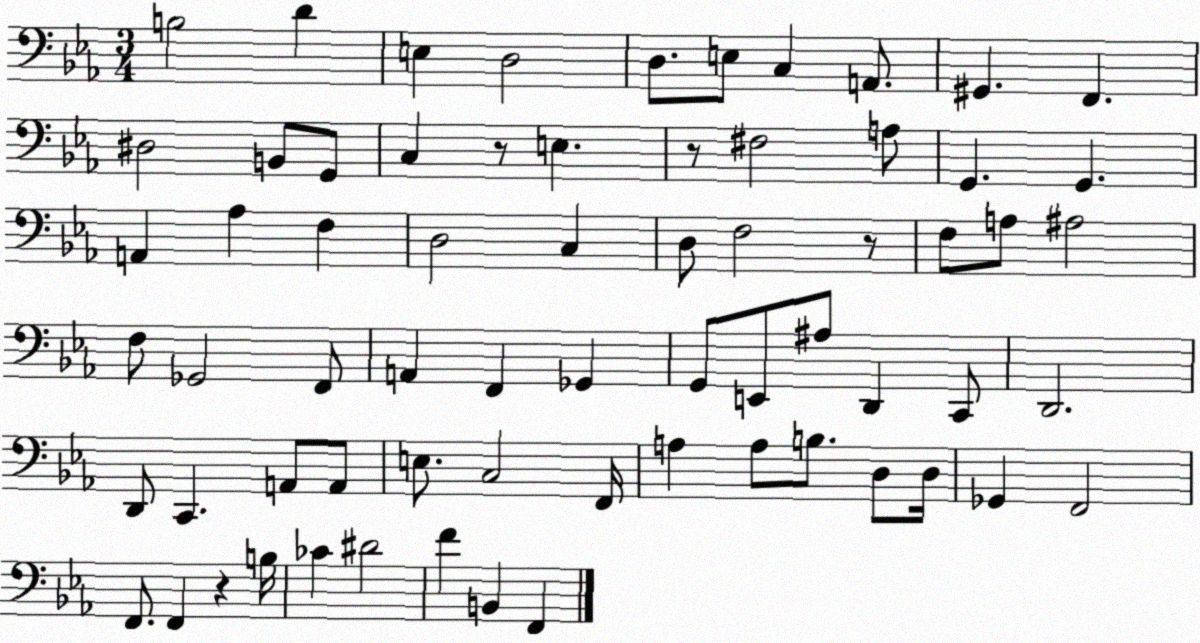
X:1
T:
M:3/4
L:1/8
K:Eb clef=bass
=B,4 D2 | =E,2 D,4 | D,3/2 =E, C,2 =A,,3/2 | ^G,,3 F,,3 |
^D,4 =B,, G,, | C,2 z =E,3 | z ^F,4 =A, | G,,3 G,,3 |
=A,,2 _A,2 F,2 | D,4 C,2 | D, F,4 z | F, =A, ^A,4 |
F, _G,,4 F,, | =A,,2 F,,2 _G,,2 | G,, =E,, ^A, D,,2 C,, | D,,6 |
D,, C,,3 =A,, =A,, | =E,3/2 C,4 F,,/2 | =A,2 =A, =B,3/2 D, D,/2 | _G,,2 F,,4 |
F,,3/2 F,,2 z2 =B,/2 | _C2 ^D4 | F2 =B,,2 F,,2 |]